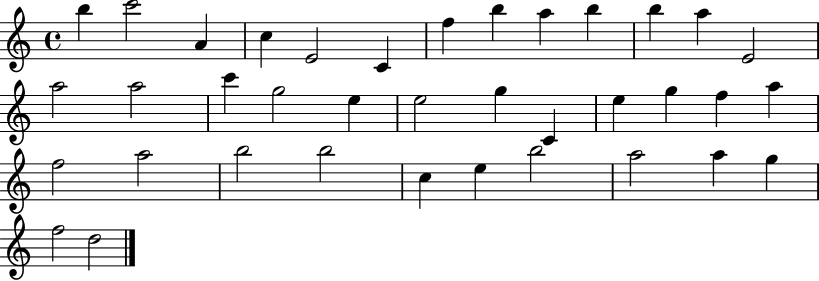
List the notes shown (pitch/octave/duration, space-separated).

B5/q C6/h A4/q C5/q E4/h C4/q F5/q B5/q A5/q B5/q B5/q A5/q E4/h A5/h A5/h C6/q G5/h E5/q E5/h G5/q C4/q E5/q G5/q F5/q A5/q F5/h A5/h B5/h B5/h C5/q E5/q B5/h A5/h A5/q G5/q F5/h D5/h